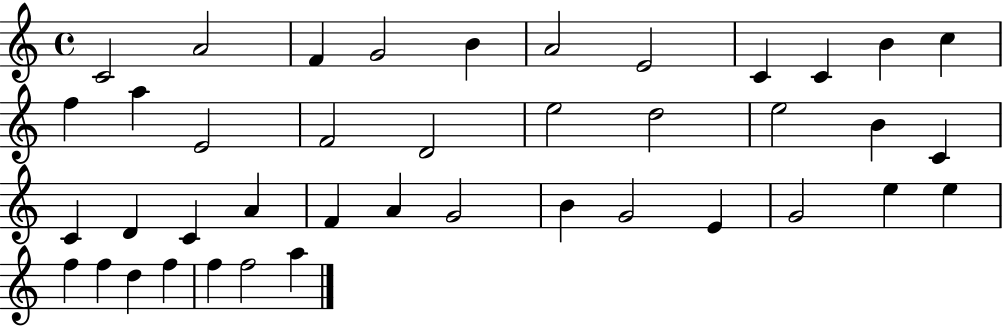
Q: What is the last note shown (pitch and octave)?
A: A5